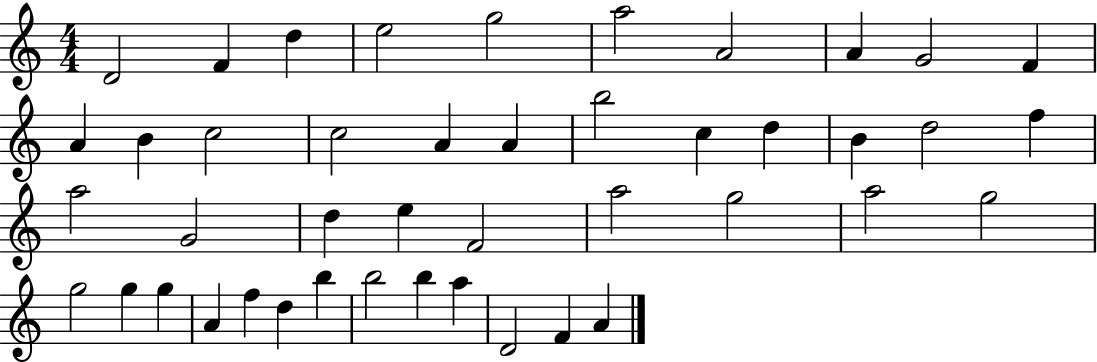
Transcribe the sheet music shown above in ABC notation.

X:1
T:
M:4/4
L:1/8
K:C
D4 F2 d2 | e4 g4 | a4 A4 | A2 G4 F2 |
A2 B2 c4 | c4 A2 A2 | b4 c2 d2 | B2 d4 f2 |
a4 G4 | d2 e2 F4 | a4 g4 | a4 g4 |
g4 g2 g2 | A2 f2 d2 b2 | b4 b2 a2 | D4 F2 A2 |]